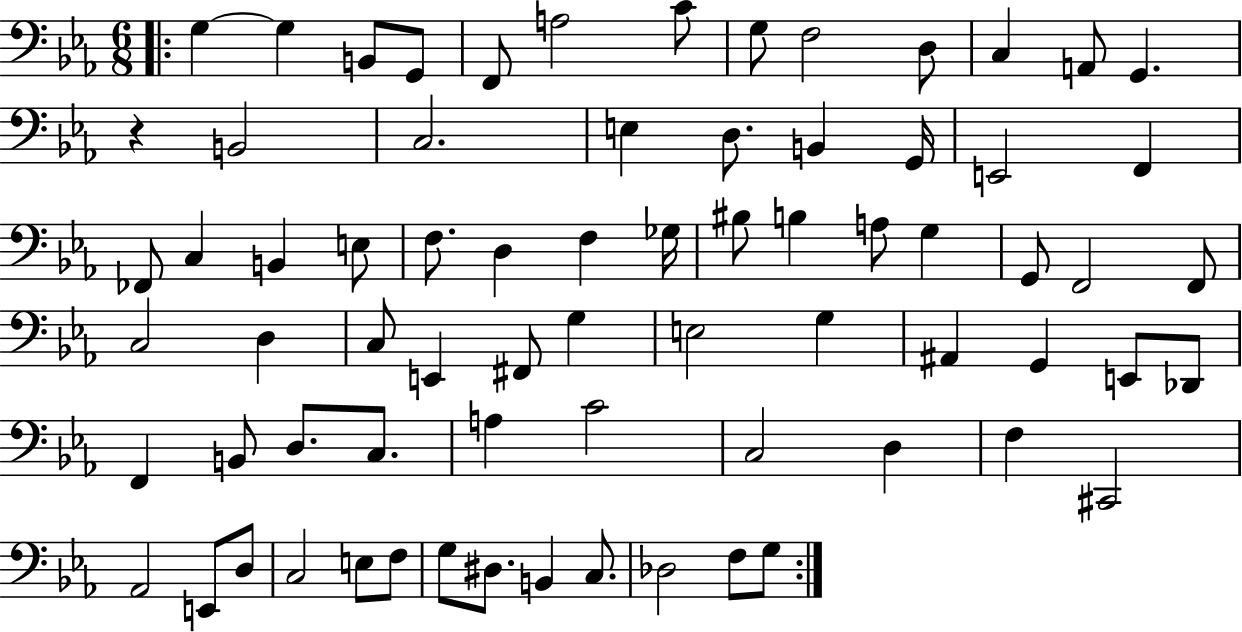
G3/q G3/q B2/e G2/e F2/e A3/h C4/e G3/e F3/h D3/e C3/q A2/e G2/q. R/q B2/h C3/h. E3/q D3/e. B2/q G2/s E2/h F2/q Fb2/e C3/q B2/q E3/e F3/e. D3/q F3/q Gb3/s B#3/e B3/q A3/e G3/q G2/e F2/h F2/e C3/h D3/q C3/e E2/q F#2/e G3/q E3/h G3/q A#2/q G2/q E2/e Db2/e F2/q B2/e D3/e. C3/e. A3/q C4/h C3/h D3/q F3/q C#2/h Ab2/h E2/e D3/e C3/h E3/e F3/e G3/e D#3/e. B2/q C3/e. Db3/h F3/e G3/e